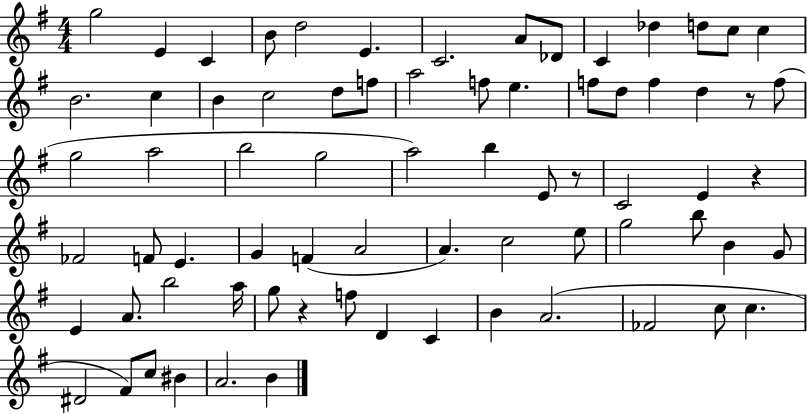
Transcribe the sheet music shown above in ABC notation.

X:1
T:
M:4/4
L:1/8
K:G
g4 E2 C2 | B d4 E3 | C6 A _D | C2 _d2 =d c c2 |
B6 c2 | B2 c4 d =f | a4 =f e3 | =f d =f2 d2 z (=f |
g4 a4 | b4 g4 | a4) b2 E z | C4 E2 z2 |
_F4 =F E3 | G2 (=F2 A4 | A3) c4 e | g4 b B2 G |
E2 A3/2 b4 a/2 | g z2 =f D2 C2 | B2 (A6 | _F4 c c3 |
^D4 F) c ^B2 | A6 B2 |]